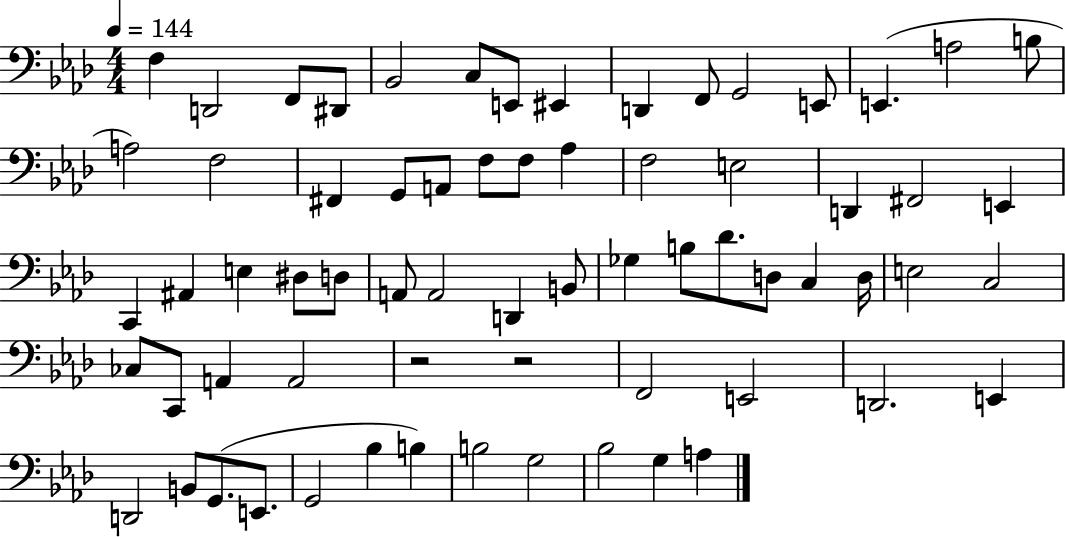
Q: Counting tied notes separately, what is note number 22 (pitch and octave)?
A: F3